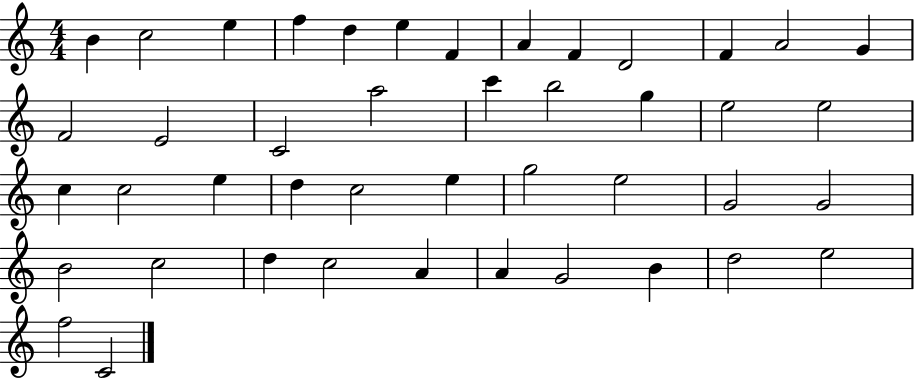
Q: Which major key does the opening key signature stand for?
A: C major